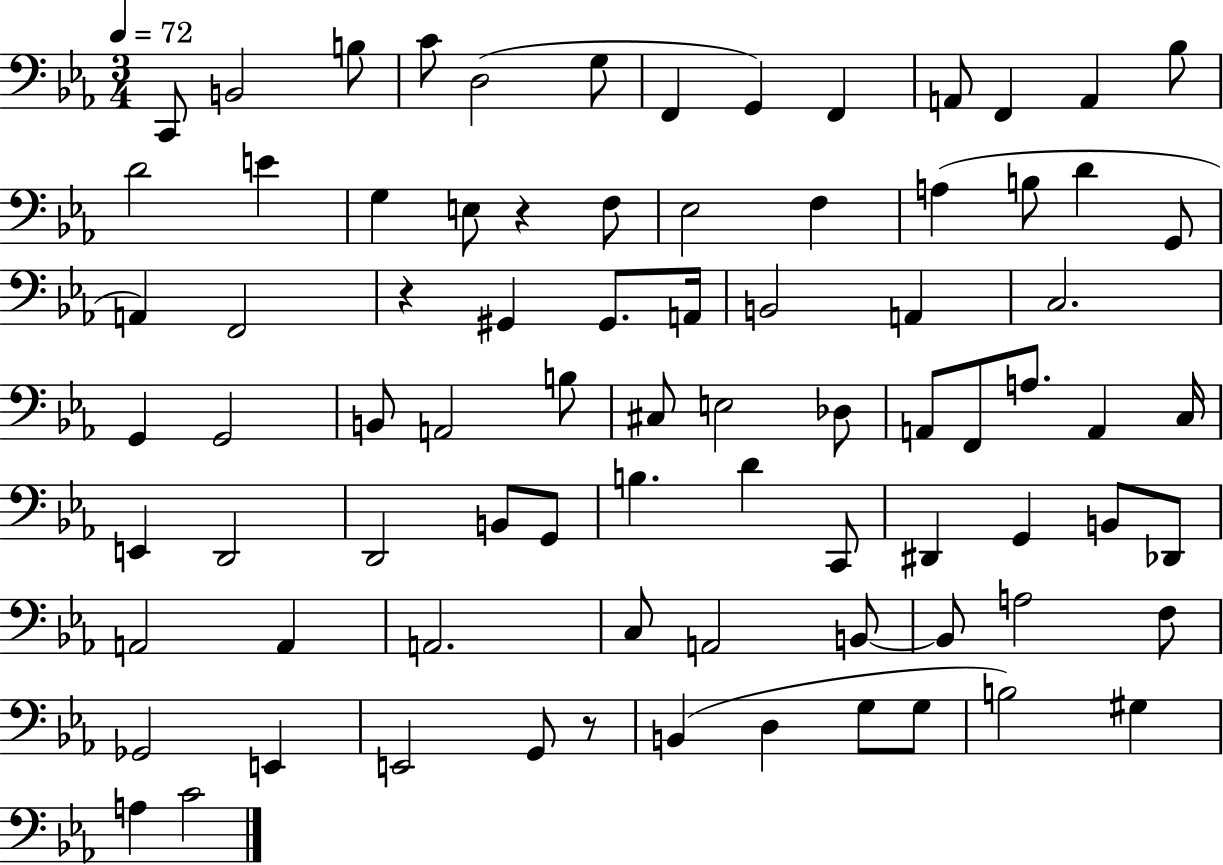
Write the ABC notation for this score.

X:1
T:
M:3/4
L:1/8
Q:1/4=72
K:Eb clef=bass
C,, =B,,4 =B, | C (D,4 G, | F,,2 G,,2) F,,2 | =A,, F,,2 =A,,2 B, |
D4 =E2 | G,2 =E, z2 F, | E,4 F,2 | (=A,2 =B, D2 G,, |
=A,,2) F,,4 | z2 ^G,,2 ^G,,3/2 =A,,/2 | =B,,4 =A,,2 | C,6 |
G,,2 G,,4 | =B,, =A,,4 =B, | ^C, =E,4 _D, | =A,, F,, =A,3/2 =A,,2 C,/2 |
=E,,2 D,,4 | D,,4 =B,, G,, | =B,3 D2 C,, | ^D,,2 G,,2 =B,, _D,, |
=A,,4 =A,,2 | =A,,6 | C, =A,,4 =B,,- | =B,, =A,4 F, |
_G,,4 =E,,2 | =E,,4 G,, z | (=B,,2 D,2 G, G, | =B,4) ^G,2 |
=A,2 C4 |]